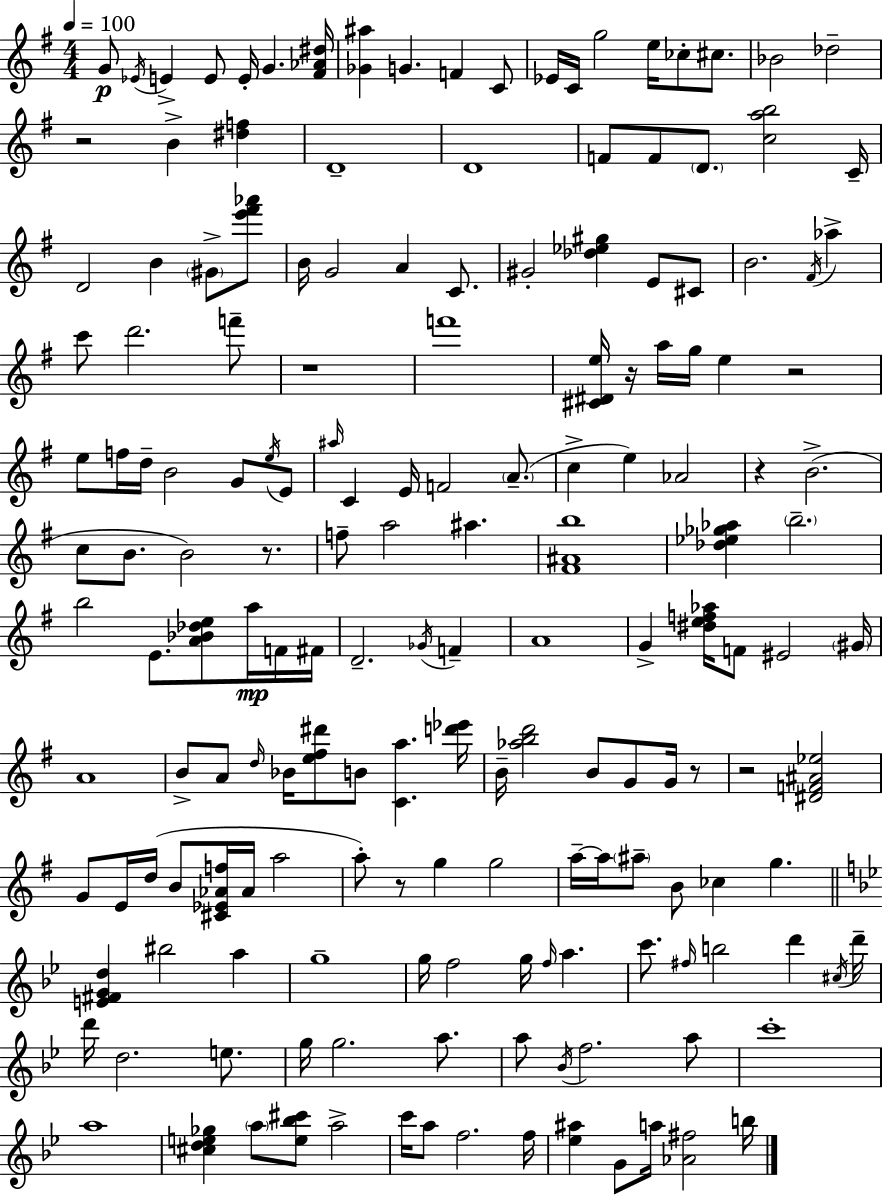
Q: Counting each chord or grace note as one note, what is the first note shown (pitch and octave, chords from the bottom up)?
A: G4